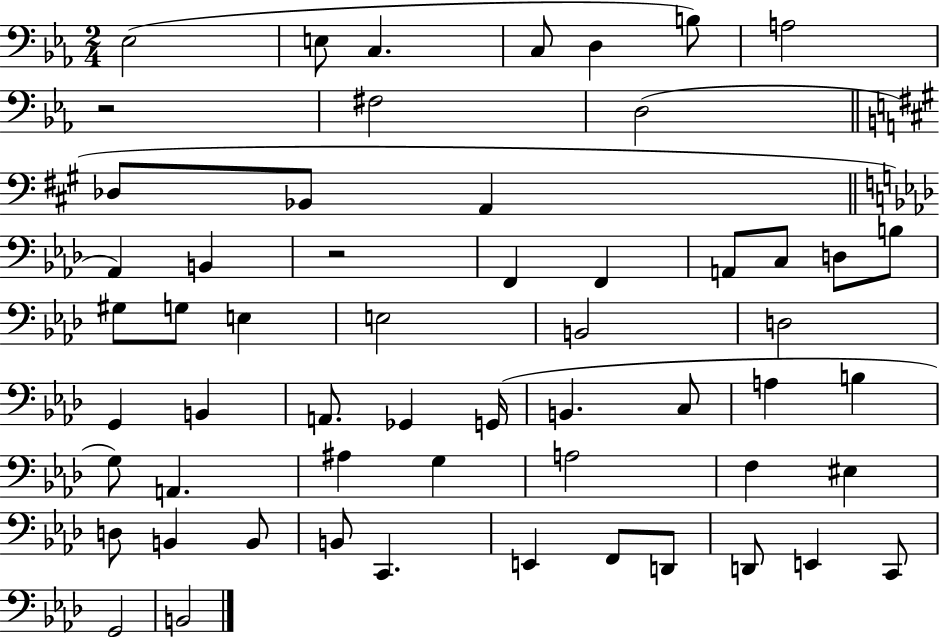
X:1
T:
M:2/4
L:1/8
K:Eb clef=bass
(E,4 | =E, C,3 | C, D,2 =B,) | =A,4 |
z4 | ^F,4 | (D,4 ||
K:A clef=bass
_D, _B,, A,,2 ||
K:Fm clef=bass
A,,2) =B,,2 | z4 | F,,2 F,,2 | =A,, C, =D, =B, |
^G, =G, =E,2 | =E,4 | =B,,4 | =D,4 |
G,,2 =B,,2 | =A,,3/2 _G,,2 (=G,,/2 | =B,,3 C, | =A,2 =B,2 |
G,) =A,,3 | ^A,2 G,2 | =A,4 | F,2 ^E,2 |
=D, =B,,2 =B,, | =B,, C,,3 | =E,,2 F,, =D,, | =D,, =E,,2 C,, |
G,,4 | =B,,4 |]